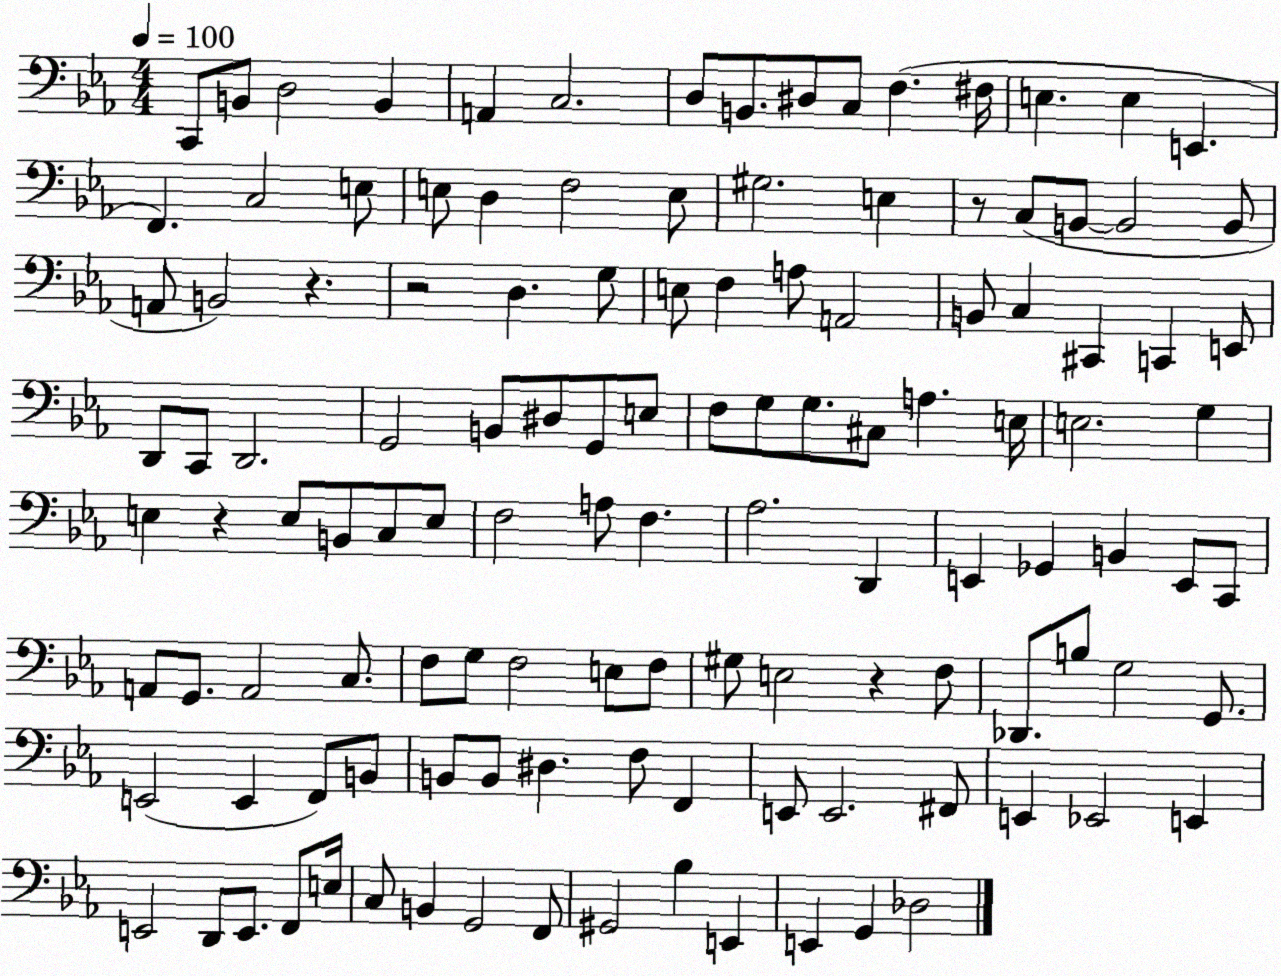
X:1
T:
M:4/4
L:1/8
Q:1/4=100
K:Eb clef=bass
C,, =B,, D,4 =B,,2 | =A,,2 C,6 | D, =B,,3/2 ^D, C, (F,3 ^F,/2 | =E,3 =E,2 =E,,3 |
F,,3) C,4 =E, | =E, D,2 F,4 =E, | ^G,6 =E,2 | z (C, =B,,- =B,,4 =B,, |
=A,, =B,,4) z3 | z4 D,3 G, | =E, F,2 =A, =A,,4 | =B,, C,2 ^C,,2 =C,,2 =E,, |
D,, C,, D,,6 | G,,4 =B,, ^D, G,, =E, | F, G, G,3/2 ^C, =A,3 =E,/2 | =E,6 G,2 |
=E,2 z2 =E, =B,, C, =E, | F,4 =A, F,3 | A,6 D,,2 | =E,,2 _G,,2 =B,,2 =E,, C,, |
=A,, G,,3/2 =A,,4 C,3/2 | F, G, F,4 =E, F, | ^G, =E,4 z2 F, | _D,,3/2 =B, G,4 G,,3/2 |
(=E,,4 =E,,2 F,,) =B,, | =B,, =B,, ^D,3 F, F,,2 | =E,, =E,,6 ^F,, | =E,,2 _E,,4 =E,,2 |
=E,,4 D,, =E,,3/2 F,, =E,/2 | C, =B,,2 G,,4 F,, | ^G,,4 B,2 =E,,2 | =E,,2 G,,2 _D,4 |]